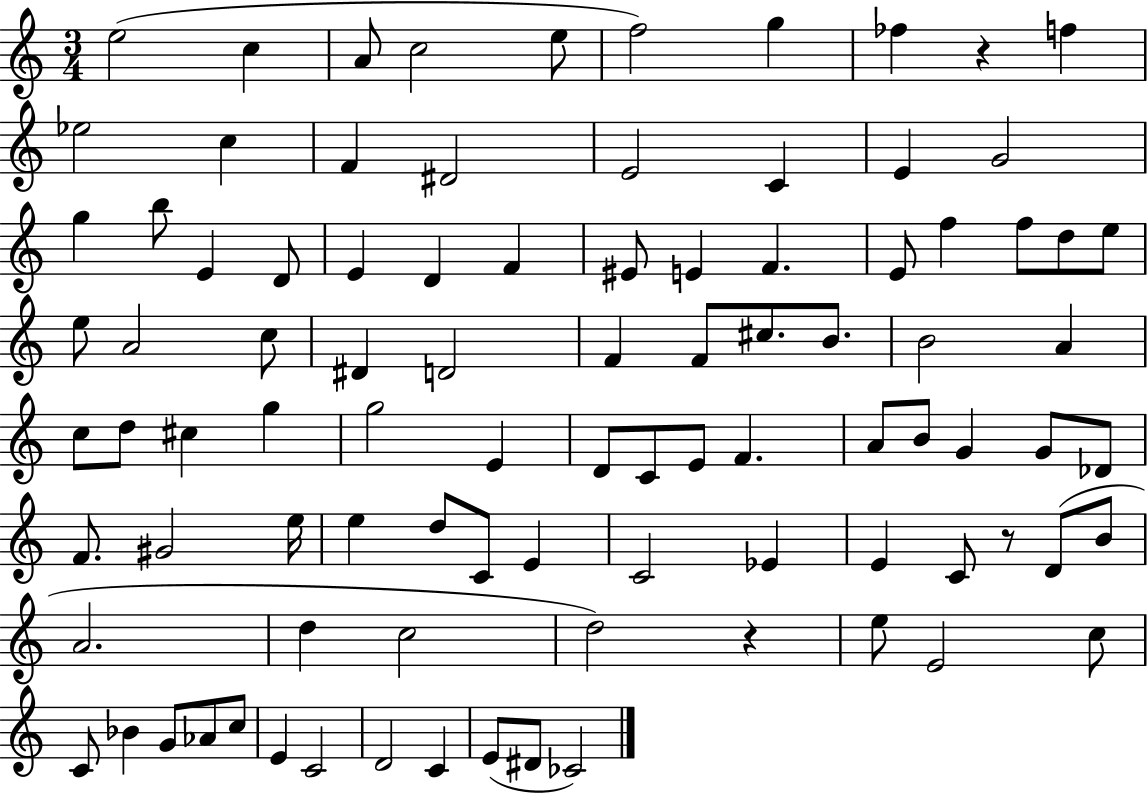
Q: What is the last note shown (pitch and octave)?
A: Cb4